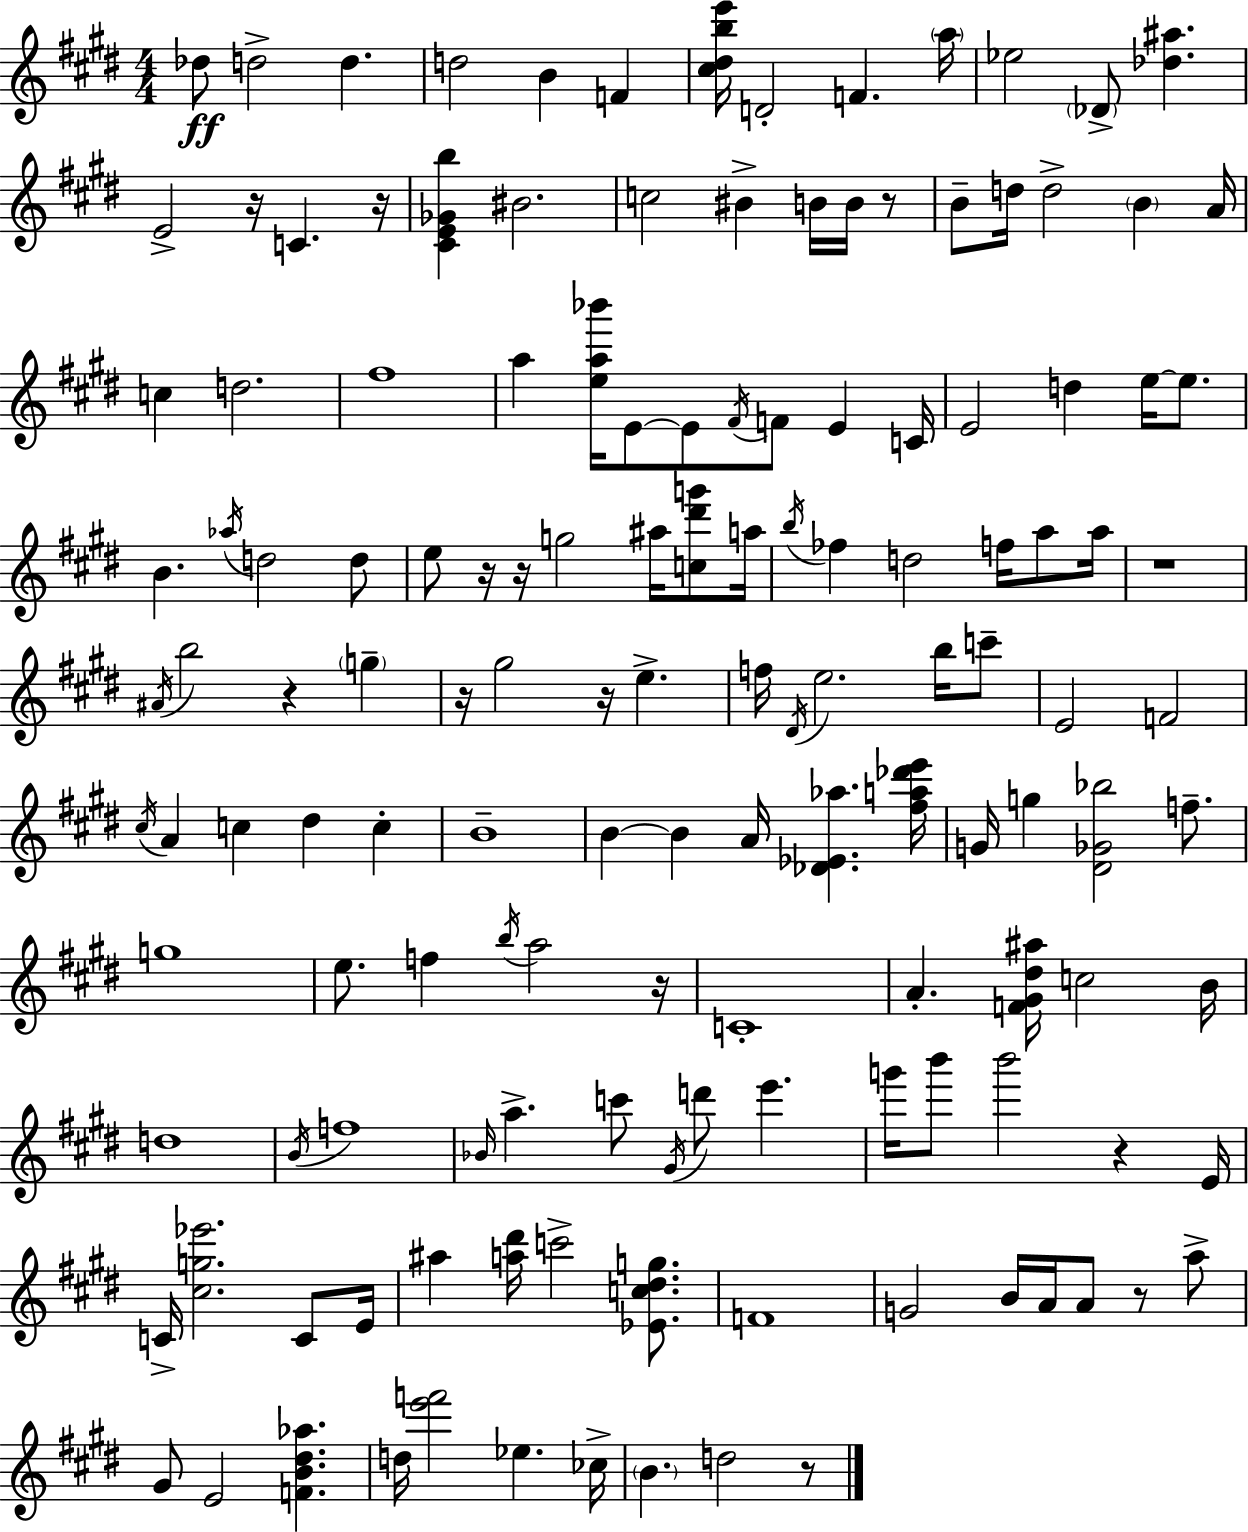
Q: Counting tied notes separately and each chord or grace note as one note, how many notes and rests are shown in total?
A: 142